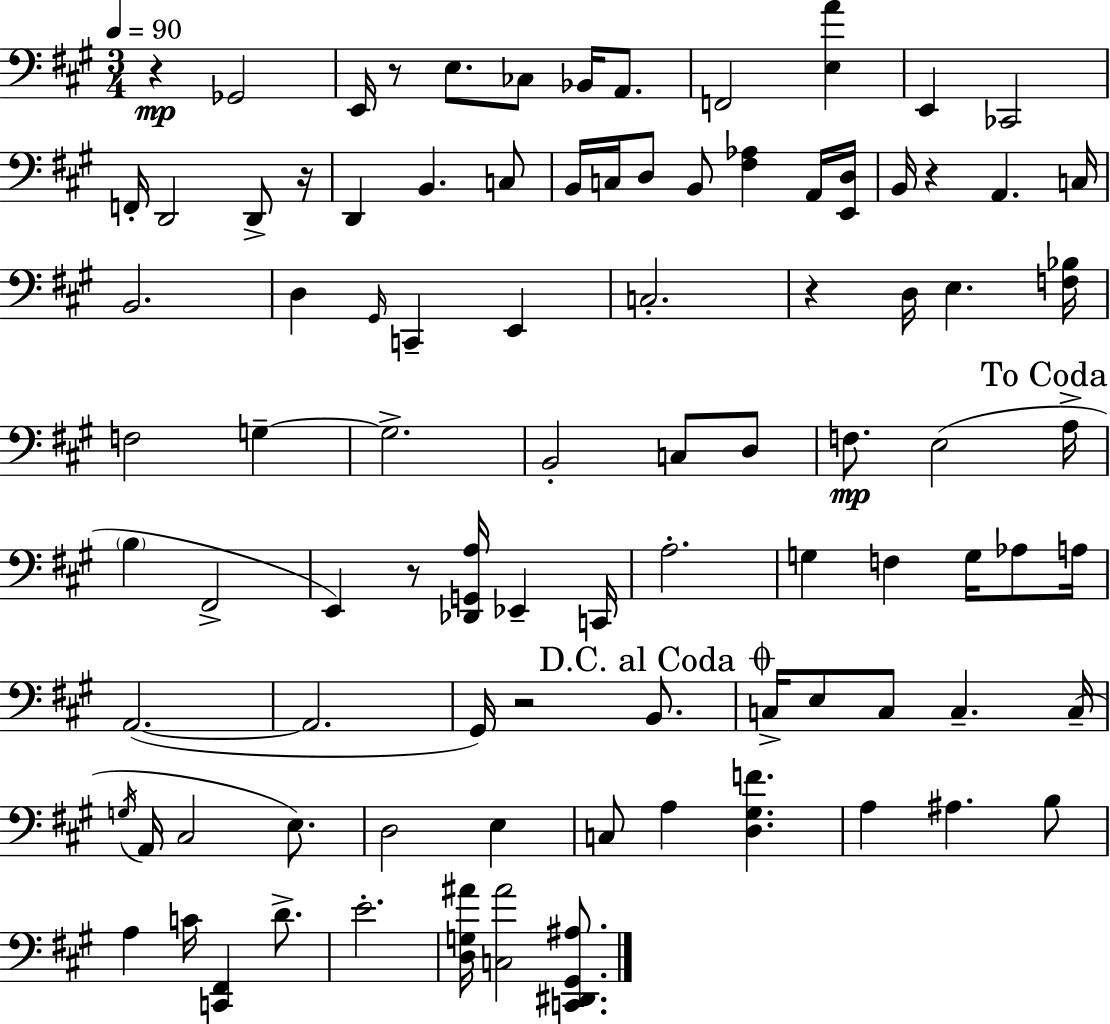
R/q Gb2/h E2/s R/e E3/e. Cb3/e Bb2/s A2/e. F2/h [E3,A4]/q E2/q Cb2/h F2/s D2/h D2/e R/s D2/q B2/q. C3/e B2/s C3/s D3/e B2/e [F#3,Ab3]/q A2/s [E2,D3]/s B2/s R/q A2/q. C3/s B2/h. D3/q {G#2/s} C2/q E2/q C3/h. R/q D3/s E3/q. [F3,Bb3]/s F3/h G3/q G3/h. B2/h C3/e D3/e F3/e. E3/h A3/s B3/q F#2/h E2/q R/e [Db2,G2,A3]/s Eb2/q C2/s A3/h. G3/q F3/q G3/s Ab3/e A3/s A2/h. A2/h. G#2/s R/h B2/e. C3/s E3/e C3/e C3/q. C3/s {G3/s} A2/s C#3/h E3/e. D3/h E3/q C3/e A3/q [D3,G#3,F4]/q. A3/q A#3/q. B3/e A3/q C4/s [C2,F#2]/q D4/e. E4/h. [D3,G3,A#4]/s [C3,A#4]/h [C2,D#2,G#2,A#3]/e.